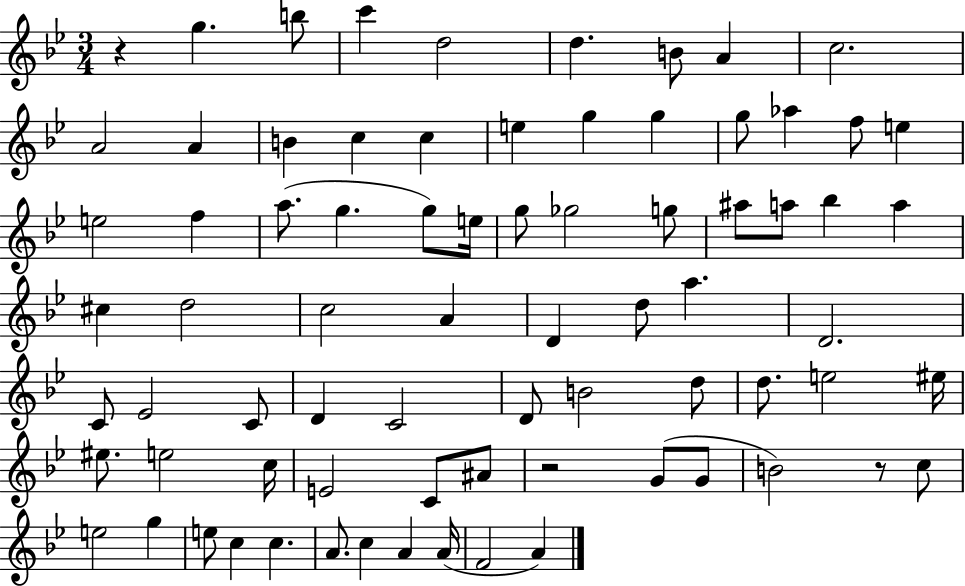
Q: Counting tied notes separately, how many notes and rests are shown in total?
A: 76